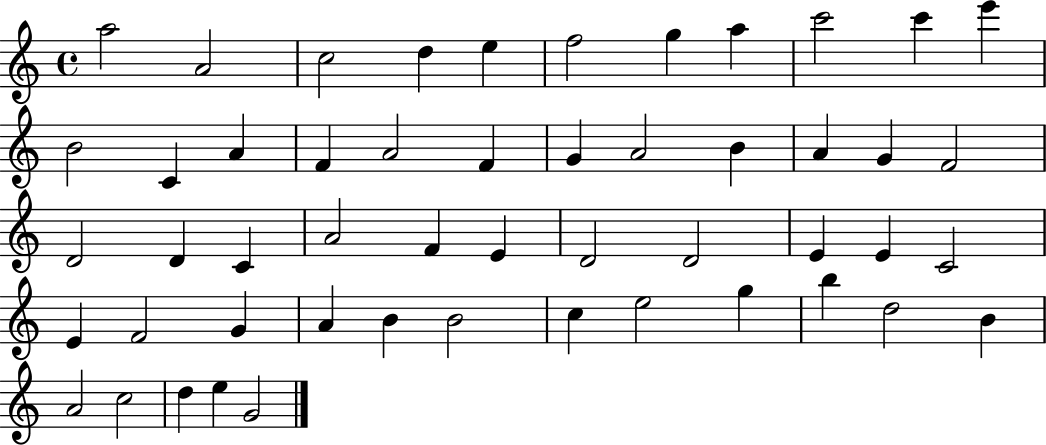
{
  \clef treble
  \time 4/4
  \defaultTimeSignature
  \key c \major
  a''2 a'2 | c''2 d''4 e''4 | f''2 g''4 a''4 | c'''2 c'''4 e'''4 | \break b'2 c'4 a'4 | f'4 a'2 f'4 | g'4 a'2 b'4 | a'4 g'4 f'2 | \break d'2 d'4 c'4 | a'2 f'4 e'4 | d'2 d'2 | e'4 e'4 c'2 | \break e'4 f'2 g'4 | a'4 b'4 b'2 | c''4 e''2 g''4 | b''4 d''2 b'4 | \break a'2 c''2 | d''4 e''4 g'2 | \bar "|."
}